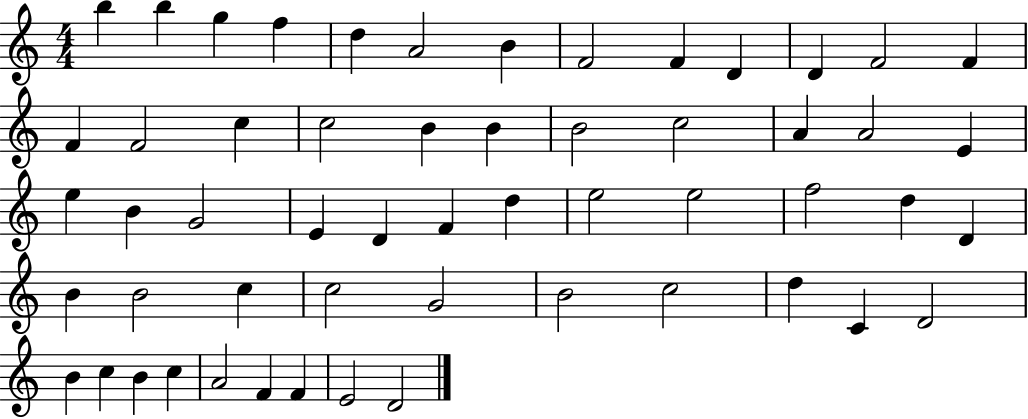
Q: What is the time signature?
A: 4/4